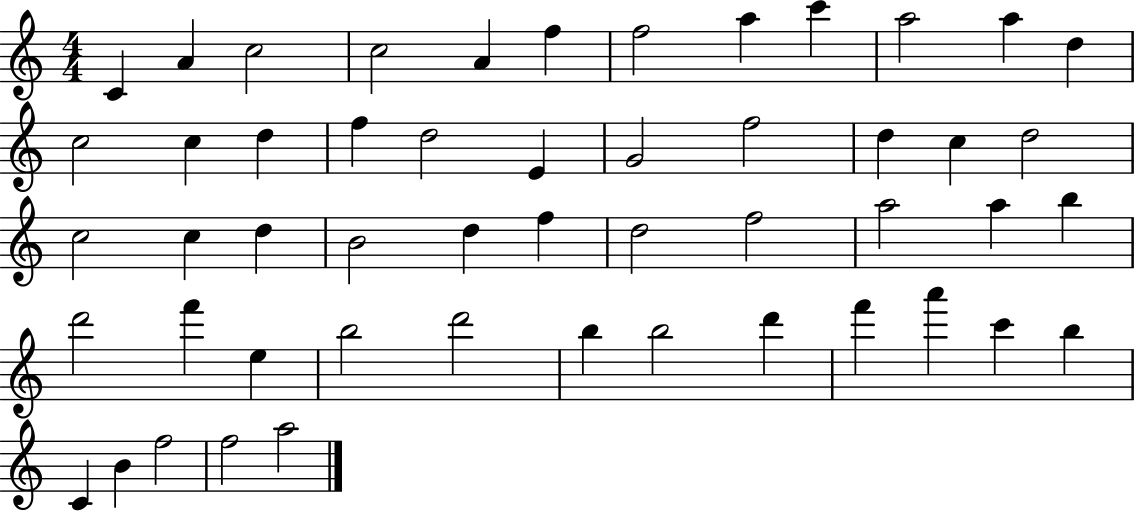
C4/q A4/q C5/h C5/h A4/q F5/q F5/h A5/q C6/q A5/h A5/q D5/q C5/h C5/q D5/q F5/q D5/h E4/q G4/h F5/h D5/q C5/q D5/h C5/h C5/q D5/q B4/h D5/q F5/q D5/h F5/h A5/h A5/q B5/q D6/h F6/q E5/q B5/h D6/h B5/q B5/h D6/q F6/q A6/q C6/q B5/q C4/q B4/q F5/h F5/h A5/h